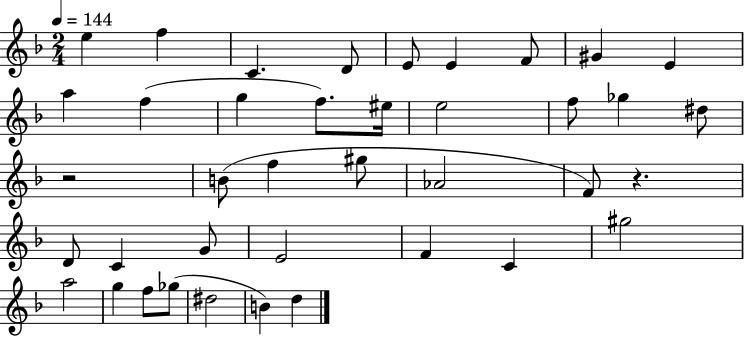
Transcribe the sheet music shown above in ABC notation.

X:1
T:
M:2/4
L:1/8
Q:1/4=144
K:F
e2 f2 | C3 D | E E2 F | ^G2 E2 |
a2 (f2 | g2 f3/2) ^e/2 | e4 | f _g2 ^d |
z4 | (=B f2 ^g | _A4 | F) z3 |
D C2 G | E4 | F2 C2 | ^g4 |
a4 | g2 f (_g | ^d4 | =B2) d2 |]